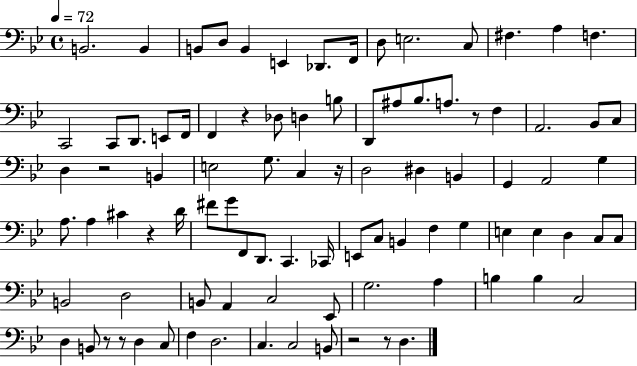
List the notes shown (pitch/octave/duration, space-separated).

B2/h. B2/q B2/e D3/e B2/q E2/q Db2/e. F2/s D3/e E3/h. C3/e F#3/q. A3/q F3/q. C2/h C2/e D2/e. E2/e F2/s F2/q R/q Db3/e D3/q B3/e D2/e A#3/e Bb3/e. A3/e. R/e F3/q A2/h. Bb2/e C3/e D3/q R/h B2/q E3/h G3/e. C3/q R/s D3/h D#3/q B2/q G2/q A2/h G3/q A3/e. A3/q C#4/q R/q D4/s F#4/e G4/e F2/e D2/e. C2/q. Cb2/s E2/e C3/e B2/q F3/q G3/q E3/q E3/q D3/q C3/e C3/e B2/h D3/h B2/e A2/q C3/h Eb2/e G3/h. A3/q B3/q B3/q C3/h D3/q B2/e R/e R/e D3/q C3/e F3/q D3/h. C3/q. C3/h B2/e R/h R/e D3/q.